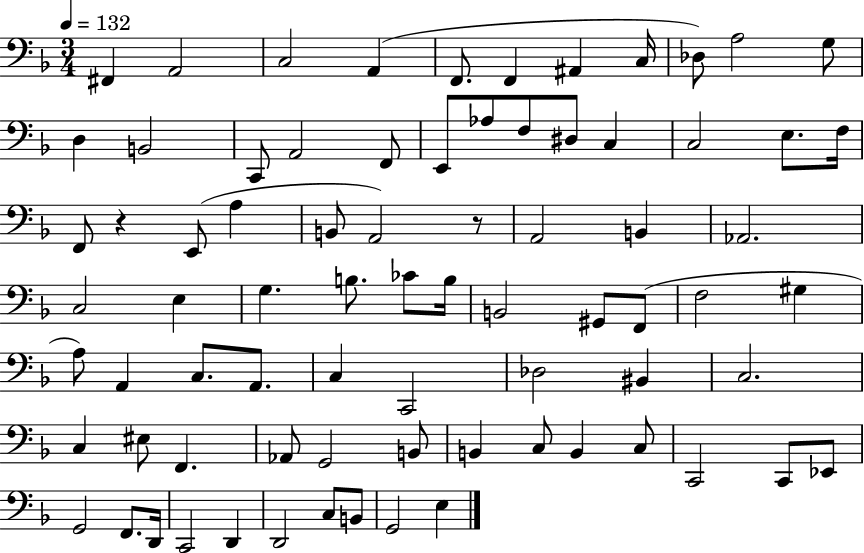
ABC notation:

X:1
T:
M:3/4
L:1/8
Q:1/4=132
K:F clef=bass
^F,,2 A,,4 | C,4 (A,,2 | F,,3/2 F,,2 ^A,,2 C,/2 | _D,) A,4 G, |
D,2 =B,,4 | C,, A,,4 F,, | E,, _A, F, ^D, C,2 | C,4 E,3/2 F,/2 |
F,, z2 (E,, A,2 | =B,, A,,4) z | A,,4 =B,,2 | _A,,6 |
C,4 E,2 | G,3 =B,3/2 _C =B,/2 | =B,,4 ^G,, (F,, | F,4 ^G,2 |
A,) A,,2 C,3/2 A,,3/2 | C,2 C,,4 | _D,4 ^B,,2 | C,6 |
C,2 ^E, F,,3 | _A,, G,,4 =B,, | =B,,2 C, =B,,2 C, | C,,4 C,, _E,, |
G,,4 F,,3/2 D,,/2 | C,,4 D,,2 | D,,4 C, =B,, | G,,4 E,2 |]